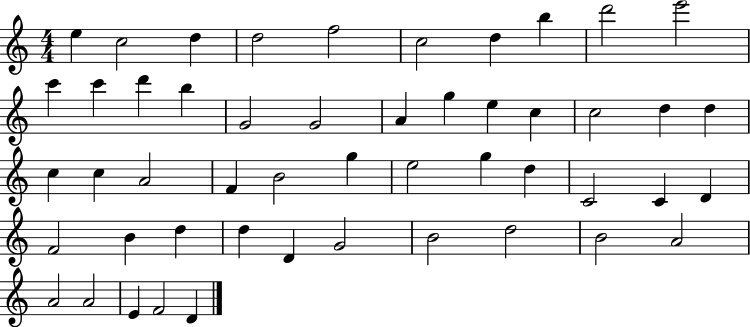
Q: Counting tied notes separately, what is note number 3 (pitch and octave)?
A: D5